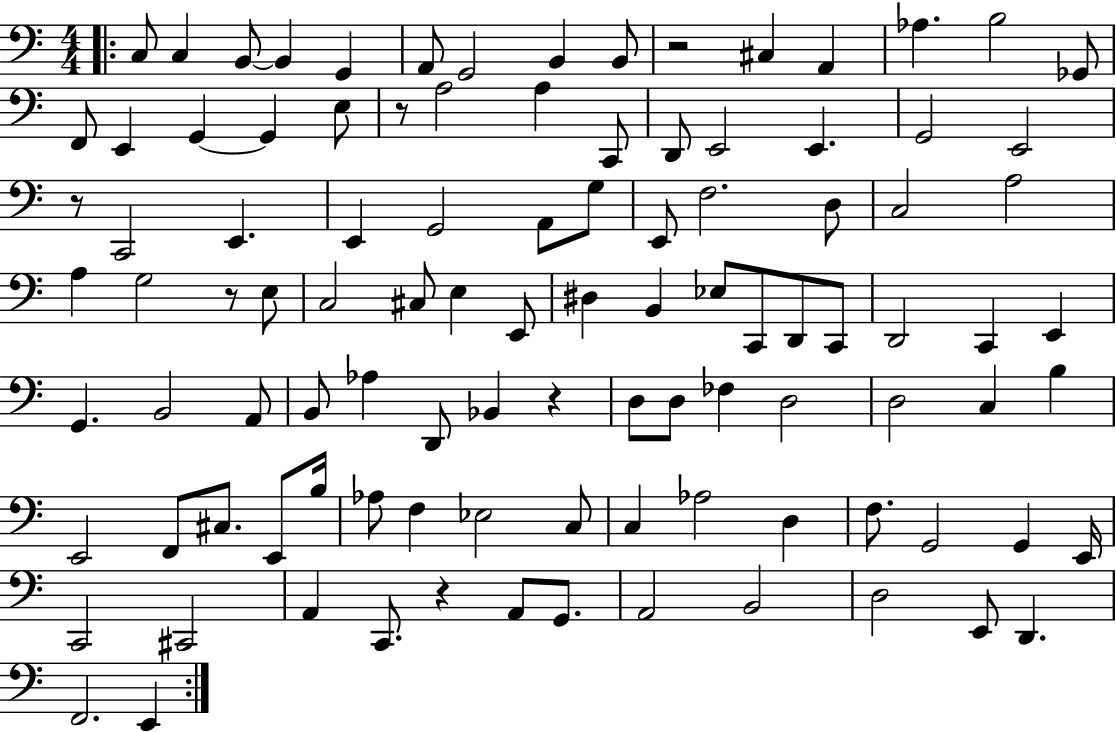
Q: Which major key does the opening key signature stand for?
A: C major